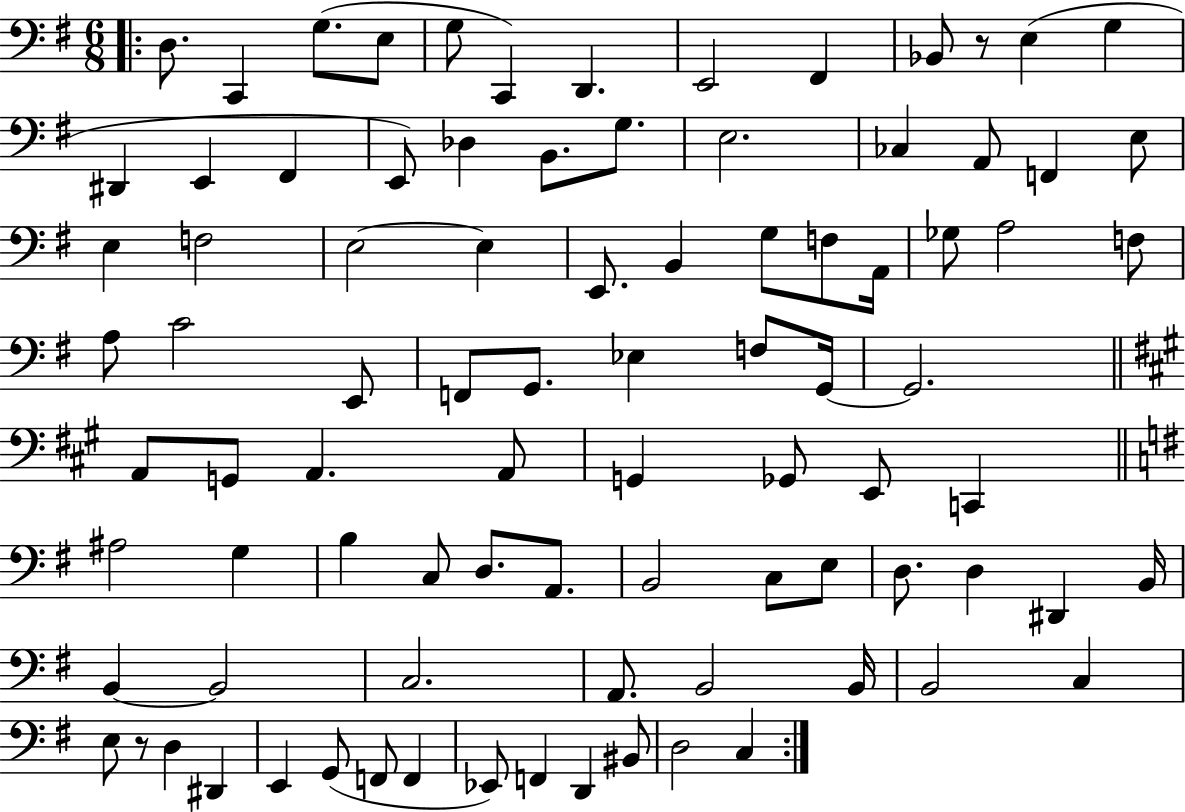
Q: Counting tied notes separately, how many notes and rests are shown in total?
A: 89